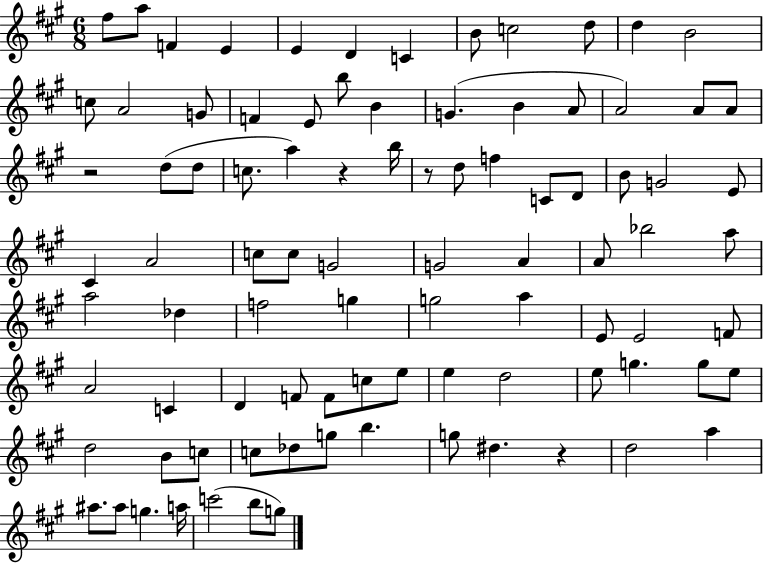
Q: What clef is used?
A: treble